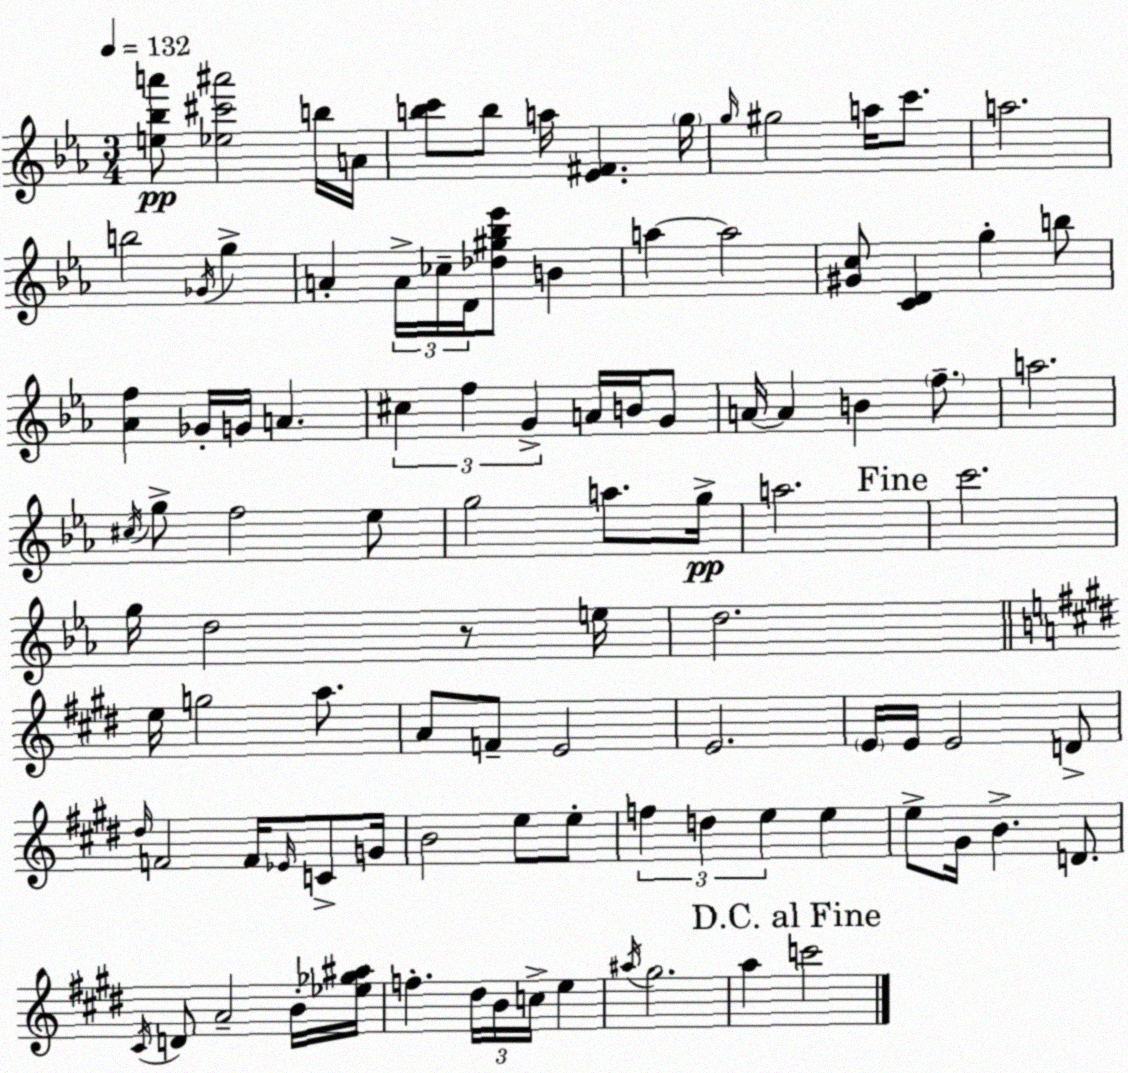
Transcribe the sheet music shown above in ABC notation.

X:1
T:
M:3/4
L:1/8
Q:1/4=132
K:Eb
!pp![=eb=a'] [_e^c'^a']4 =b/2 =A/2 | [=bc'] =b =a/2 [E^F]3 g/2 | {g/2} ^g4 =a/2 c'3/2 | =a6 |
=b4 {/_G/2} !accent!=g2 | .=A2 (3!accent!=A/2 !tenuto!_c/2 D/2 [_d^gbe'] =B2 | =a2- =a4 | [^Gc] [CD]2 .=g2 =b |
[Af]2 ._G/2 =G/2 =A3 | (3^c2 f2 !accent!G2 =A/2 =B/2 G | =A/2- =A2 =B2 !tenuto!f3/2 | =a6 |
{/^c/2} !accent!g f4 e | g4 =a3/2 !pp!!accent!g/2 | =a6 "^Fine"| c'6 |
g/2 d4 z =e/2 | d6 ||
K:E
e/2 =g4 a3/2 | A !tenuto!=F E4 | E6 | E/2 E/2 E4 !accent!=D |
{d/2} =F4 =F/2 {_E/2} !accent!=C =G/2 | B4 e .e | (3=f2 =d2 e2 e2 | !accent!e G/2 !accent!B3 =D3/2 |
{/C/2} =D !tenuto!A4 .B/2 [_e_g^a]/2 | .=f3 (3d/2 B/2 !accent!=c/2 e2 | {/^a/2} g6 | a2 =c'4 "^D.C. al Fine"|]